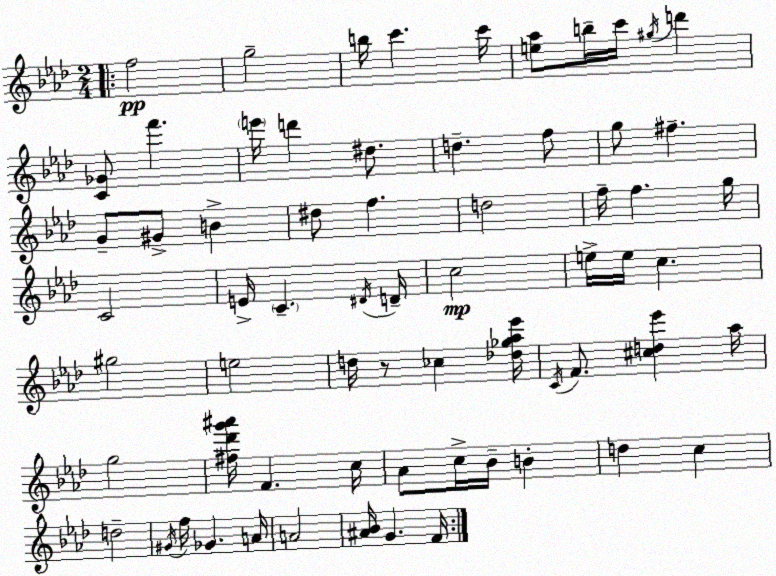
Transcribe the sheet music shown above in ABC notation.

X:1
T:
M:2/4
L:1/8
K:Ab
|: !pp!f4 | !tenuto!g4 | =b/2 c'3 c'/2 | [=ea] !tenuto!=b/2 c'/2 {/^g/2} =d'2 |
[C_G] f'3 | =e'/2 =d'2 ^d3/2 | !tenuto!=d3 f | g !tenuto!^f3 |
!tenuto!G !accent!^G !accent!=B2 | ^d f3 | =d4 | !tenuto!f/2 f3 g/2 |
C4 | !accent!=E/2 !tenuto!C3 {/^D/2} !tenuto!=D/2 | !mp!c4 | !accent!=e/2 =e/2 c3 |
^g4 | =e4 | =d/2 z _c2 [_d_gae']/2 | {/C/2} F3/2 [^c=de']2 a/2 |
g4 | [^fd'g'^a']/2 =F3 c/2 | A !accent!c/2 !tenuto!B/2 .=B2 | =d2 c2 |
!tenuto!=d4 | {/^G/2} f/2 _G3 =A/2 | =A4 | [^AB]/2 G3 F/2 :|